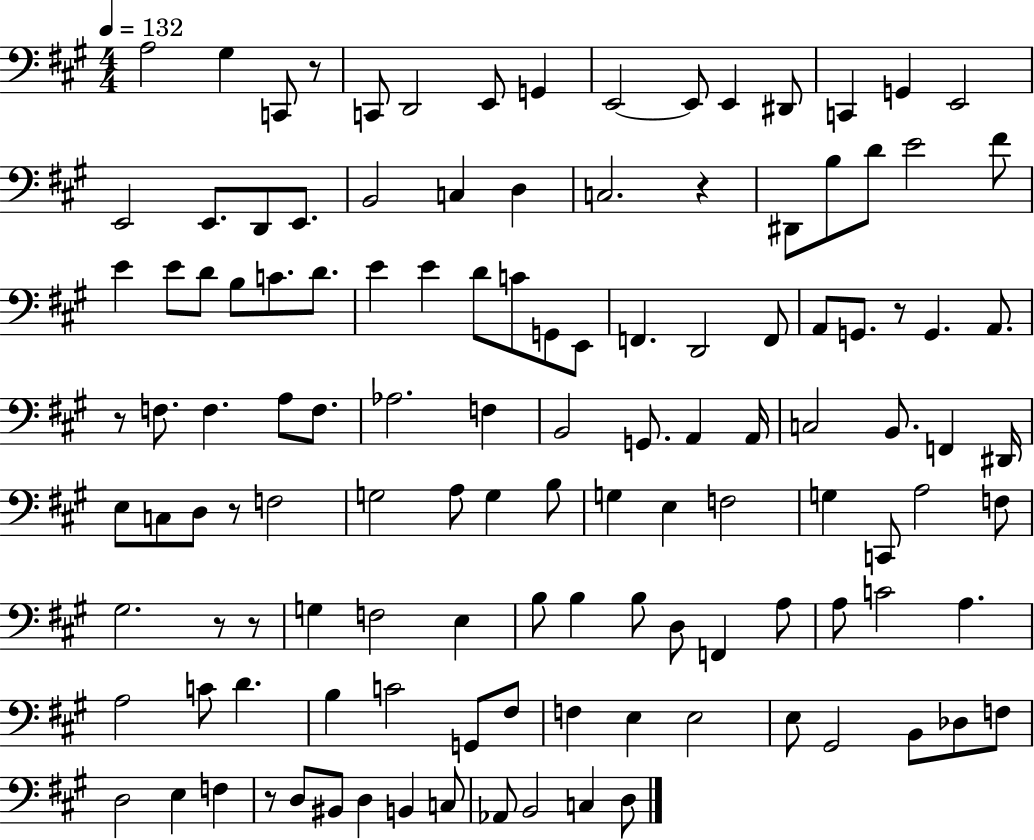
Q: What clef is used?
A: bass